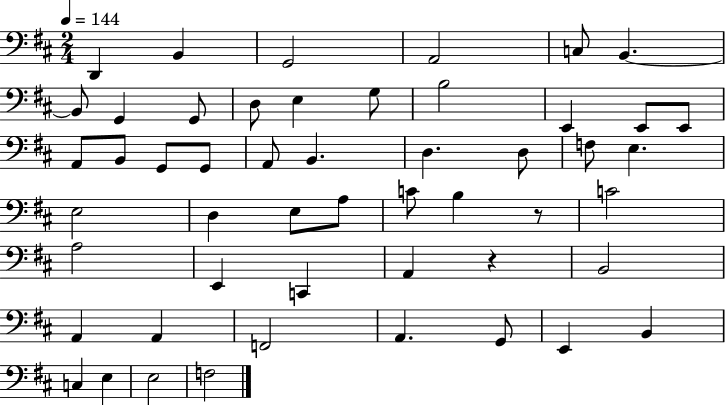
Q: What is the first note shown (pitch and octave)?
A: D2